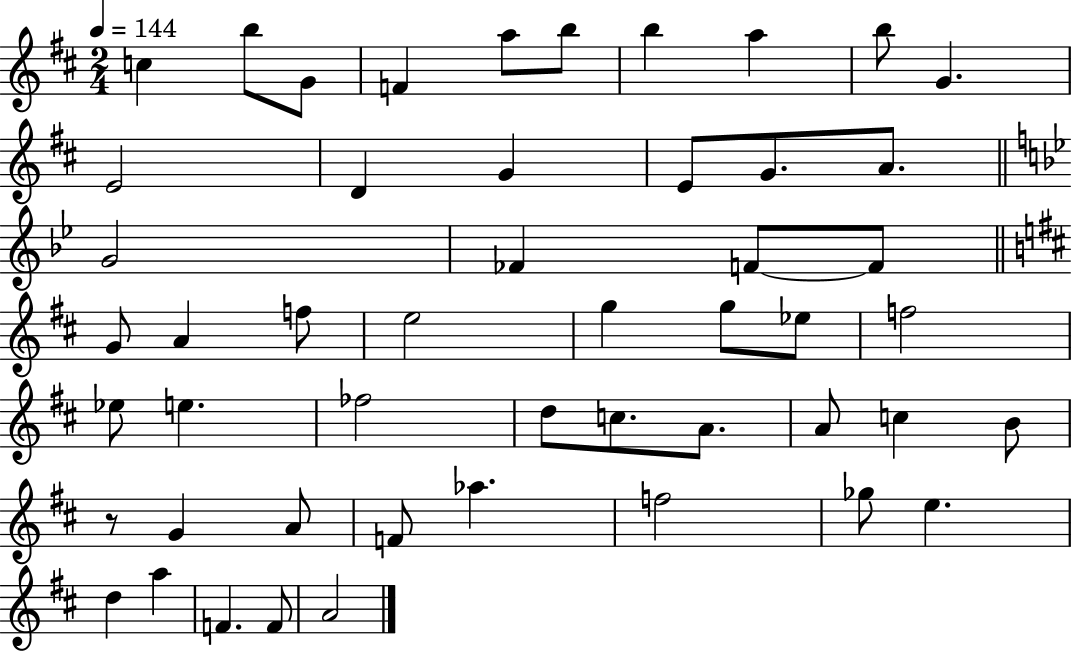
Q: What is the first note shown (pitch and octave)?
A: C5